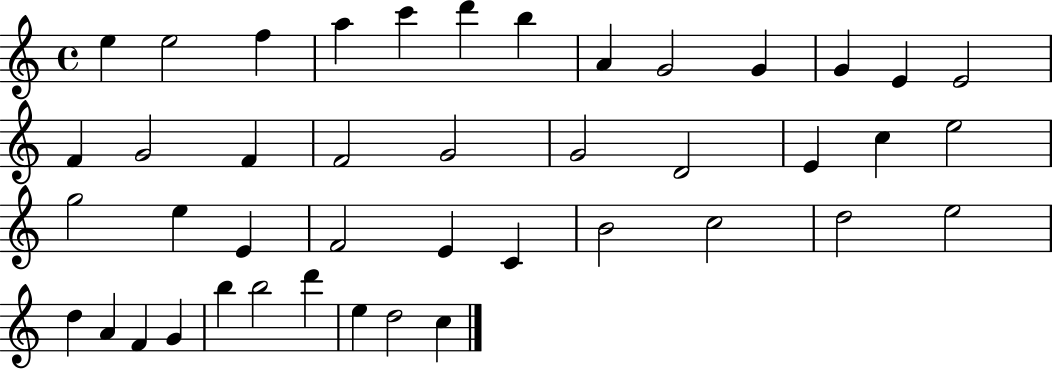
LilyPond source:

{
  \clef treble
  \time 4/4
  \defaultTimeSignature
  \key c \major
  e''4 e''2 f''4 | a''4 c'''4 d'''4 b''4 | a'4 g'2 g'4 | g'4 e'4 e'2 | \break f'4 g'2 f'4 | f'2 g'2 | g'2 d'2 | e'4 c''4 e''2 | \break g''2 e''4 e'4 | f'2 e'4 c'4 | b'2 c''2 | d''2 e''2 | \break d''4 a'4 f'4 g'4 | b''4 b''2 d'''4 | e''4 d''2 c''4 | \bar "|."
}